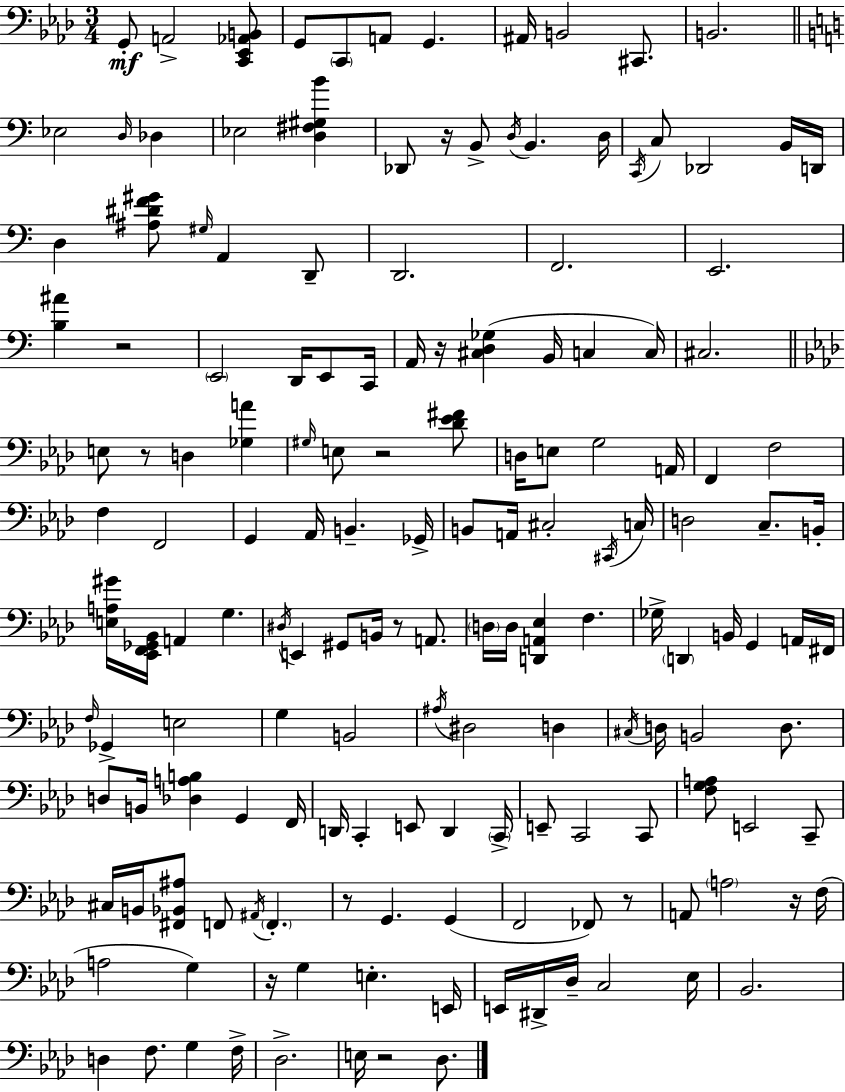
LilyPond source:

{
  \clef bass
  \numericTimeSignature
  \time 3/4
  \key aes \major
  g,8-.\mf a,2-> <c, ees, aes, b,>8 | g,8 \parenthesize c,8 a,8 g,4. | ais,16 b,2 cis,8. | b,2. | \break \bar "||" \break \key c \major ees2 \grace { d16 } des4 | ees2 <d fis gis b'>4 | des,8 r16 b,8-> \acciaccatura { d16 } b,4. d16 | \acciaccatura { c,16 } c8 des,2 b,16 d,16 | \break d4 <ais dis' f' gis'>8 \grace { gis16 } a,4 d,8-- | d,2. | f,2. | e,2. | \break <b ais'>4 r2 | \parenthesize e,2 d,16 e,8 c,16 | a,16 r16 <cis d ges>4( b,16 c4 c16) | cis2. | \break \bar "||" \break \key aes \major e8 r8 d4 <ges a'>4 | \grace { gis16 } e8 r2 <des' ees' fis'>8 | d16 e8 g2 a,16 | f,4 f2 | \break f4 f,2 | g,4 aes,16 b,4.-- ges,16-> | b,8 a,16 cis2-. \acciaccatura { cis,16 } c16 | d2 c8.-- b,16-. | \break <e a gis'>16 <ees, f, ges, bes,>16 a,4 g4. | \acciaccatura { dis16 } e,4 gis,8 b,16 r8 a,8. | \parenthesize d16 d16 <d, a, ees>4 f4. | ges16-> \parenthesize d,4 b,16 g,4 a,16 fis,16 | \break \grace { f16 } ges,4-> e2 | g4 b,2 | \acciaccatura { ais16 } dis2 d4 | \acciaccatura { cis16 } d16 b,2 d8. | \break d8 b,16 <des a b>4 g,4 f,16 | d,16 c,4-. e,8 d,4 \parenthesize c,16-> | e,8-- c,2 c,8 | <f g a>8 e,2 c,8-- | \break cis16 b,16 <fis, bes, ais>8 f,8 \acciaccatura { ais,16 } \parenthesize f,4.-. | r8 g,4. g,4( | f,2 fes,8) r8 | a,8 \parenthesize a2 r16 f16( | \break a2 g4) | r16 g4 e4.-. e,16 | e,16 dis,16-> des16-- c2 ees16 | bes,2. | \break d4 f8. g4 f16-> | des2.-> | e16 r2 des8. | \bar "|."
}